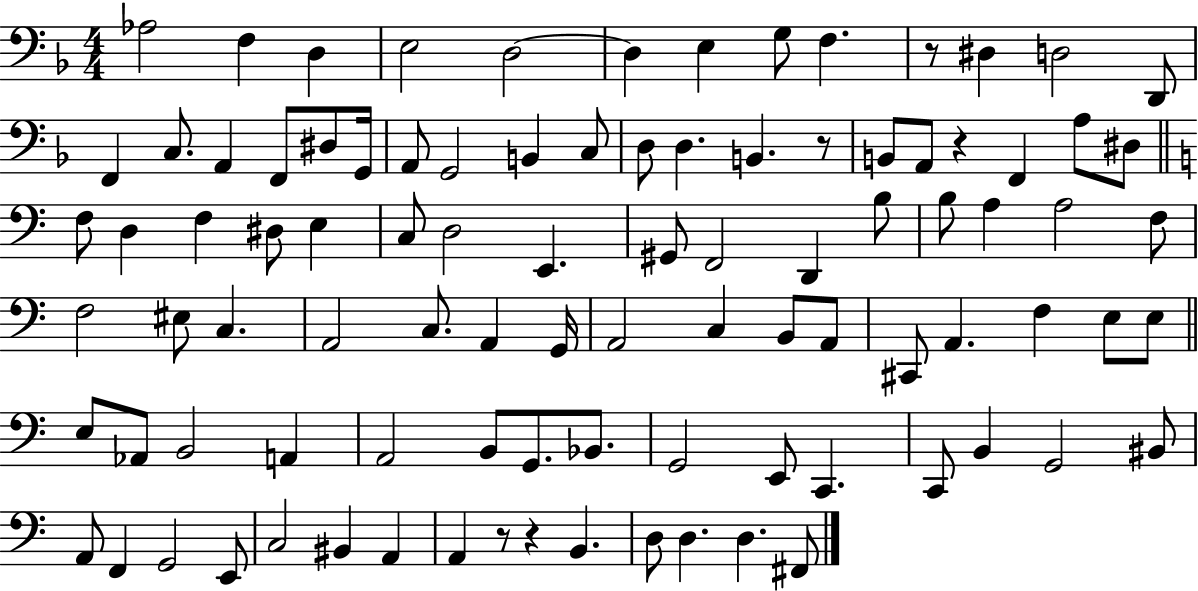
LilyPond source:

{
  \clef bass
  \numericTimeSignature
  \time 4/4
  \key f \major
  aes2 f4 d4 | e2 d2~ | d4 e4 g8 f4. | r8 dis4 d2 d,8 | \break f,4 c8. a,4 f,8 dis8 g,16 | a,8 g,2 b,4 c8 | d8 d4. b,4. r8 | b,8 a,8 r4 f,4 a8 dis8 | \break \bar "||" \break \key a \minor f8 d4 f4 dis8 e4 | c8 d2 e,4. | gis,8 f,2 d,4 b8 | b8 a4 a2 f8 | \break f2 eis8 c4. | a,2 c8. a,4 g,16 | a,2 c4 b,8 a,8 | cis,8 a,4. f4 e8 e8 | \break \bar "||" \break \key c \major e8 aes,8 b,2 a,4 | a,2 b,8 g,8. bes,8. | g,2 e,8 c,4. | c,8 b,4 g,2 bis,8 | \break a,8 f,4 g,2 e,8 | c2 bis,4 a,4 | a,4 r8 r4 b,4. | d8 d4. d4. fis,8 | \break \bar "|."
}